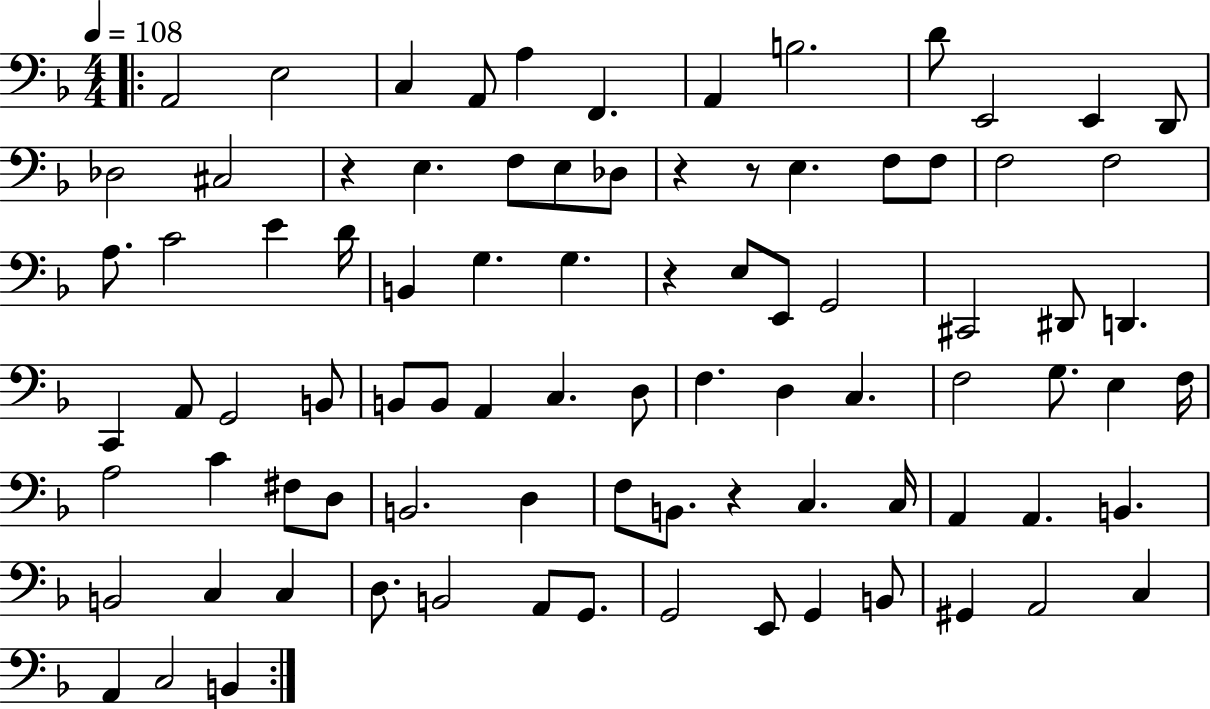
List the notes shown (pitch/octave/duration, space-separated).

A2/h E3/h C3/q A2/e A3/q F2/q. A2/q B3/h. D4/e E2/h E2/q D2/e Db3/h C#3/h R/q E3/q. F3/e E3/e Db3/e R/q R/e E3/q. F3/e F3/e F3/h F3/h A3/e. C4/h E4/q D4/s B2/q G3/q. G3/q. R/q E3/e E2/e G2/h C#2/h D#2/e D2/q. C2/q A2/e G2/h B2/e B2/e B2/e A2/q C3/q. D3/e F3/q. D3/q C3/q. F3/h G3/e. E3/q F3/s A3/h C4/q F#3/e D3/e B2/h. D3/q F3/e B2/e. R/q C3/q. C3/s A2/q A2/q. B2/q. B2/h C3/q C3/q D3/e. B2/h A2/e G2/e. G2/h E2/e G2/q B2/e G#2/q A2/h C3/q A2/q C3/h B2/q